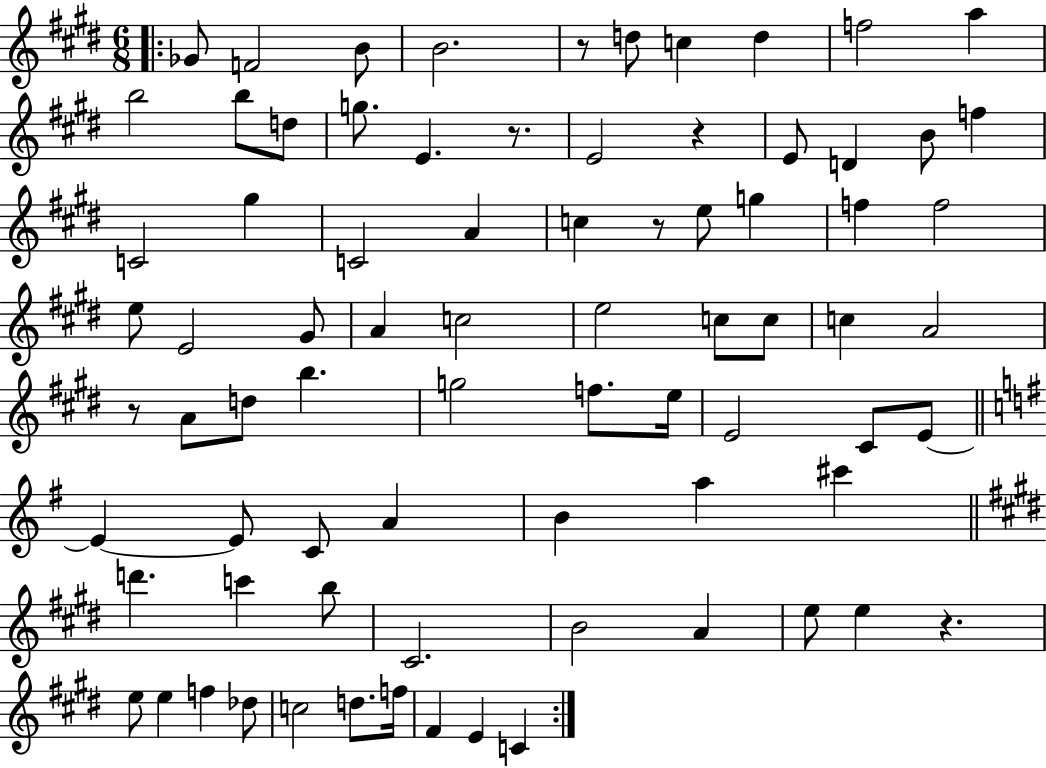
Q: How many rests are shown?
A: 6